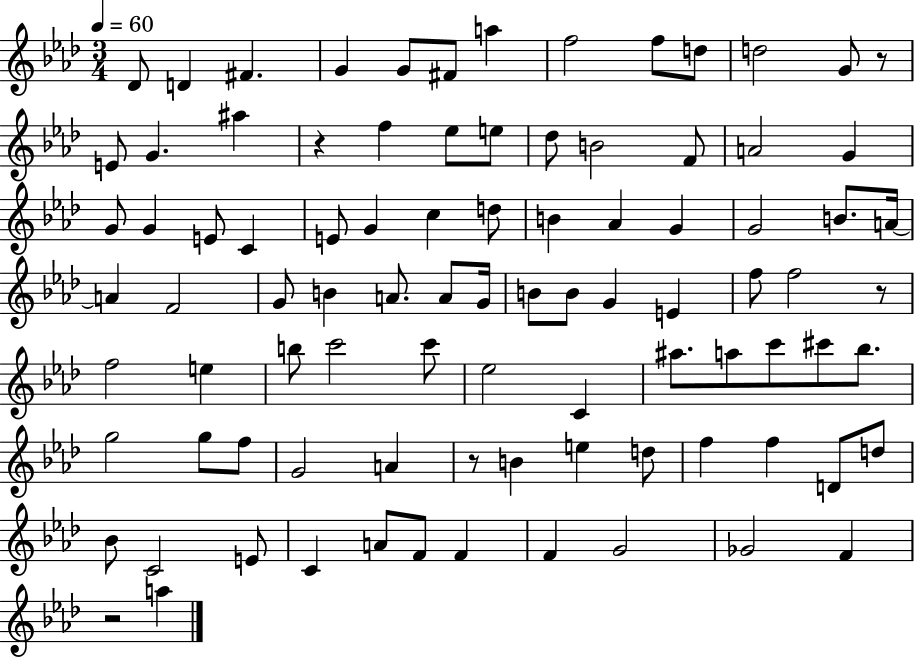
Db4/e D4/q F#4/q. G4/q G4/e F#4/e A5/q F5/h F5/e D5/e D5/h G4/e R/e E4/e G4/q. A#5/q R/q F5/q Eb5/e E5/e Db5/e B4/h F4/e A4/h G4/q G4/e G4/q E4/e C4/q E4/e G4/q C5/q D5/e B4/q Ab4/q G4/q G4/h B4/e. A4/s A4/q F4/h G4/e B4/q A4/e. A4/e G4/s B4/e B4/e G4/q E4/q F5/e F5/h R/e F5/h E5/q B5/e C6/h C6/e Eb5/h C4/q A#5/e. A5/e C6/e C#6/e Bb5/e. G5/h G5/e F5/e G4/h A4/q R/e B4/q E5/q D5/e F5/q F5/q D4/e D5/e Bb4/e C4/h E4/e C4/q A4/e F4/e F4/q F4/q G4/h Gb4/h F4/q R/h A5/q